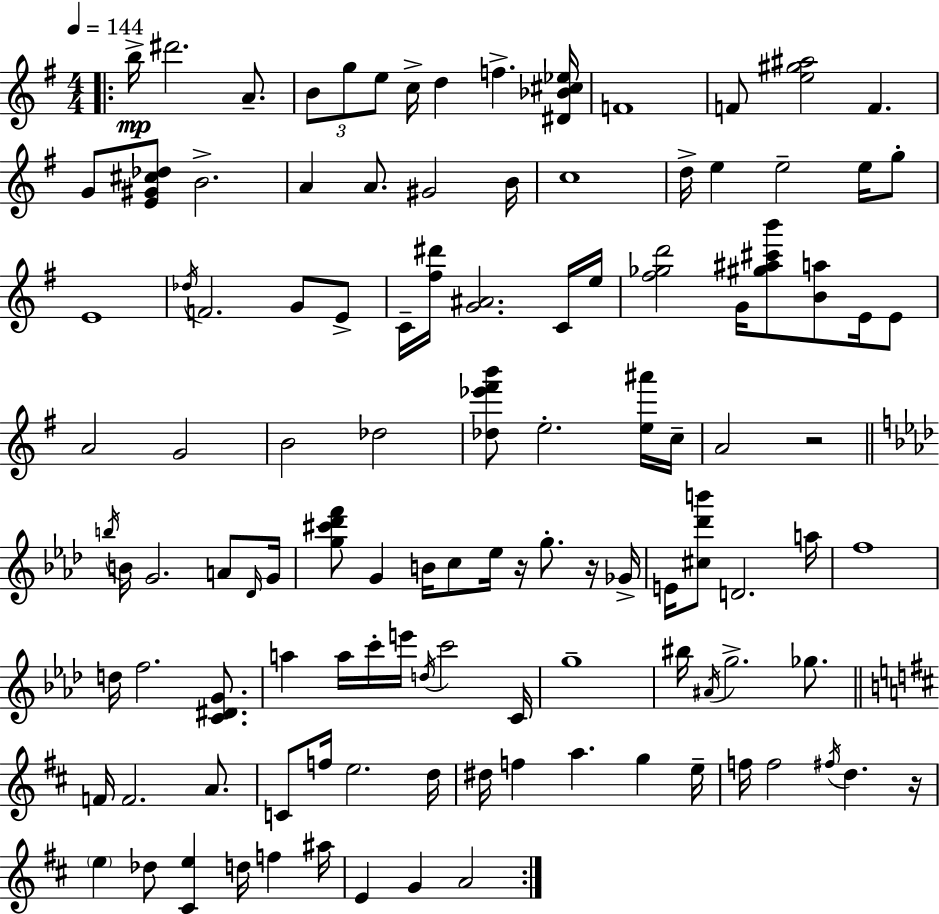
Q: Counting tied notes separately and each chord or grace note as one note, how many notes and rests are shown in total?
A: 114